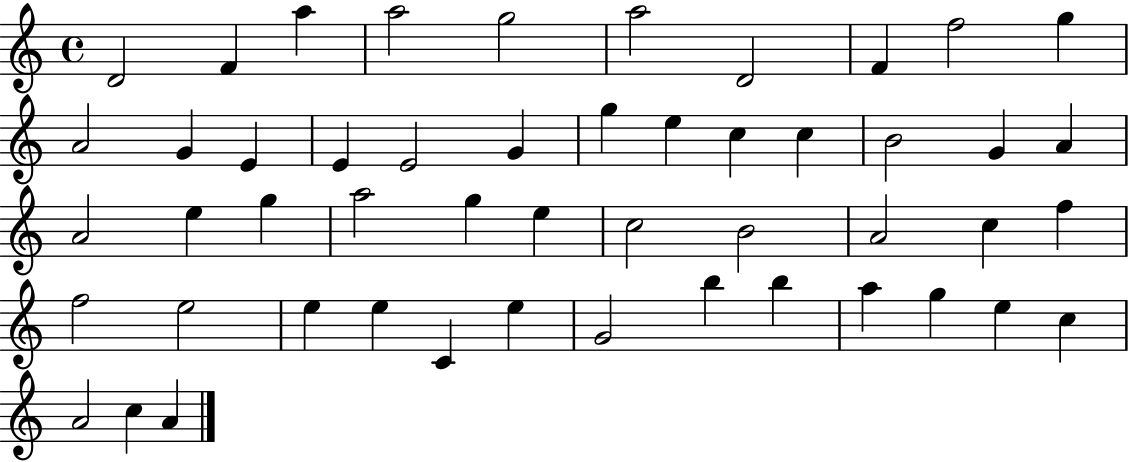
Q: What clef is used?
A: treble